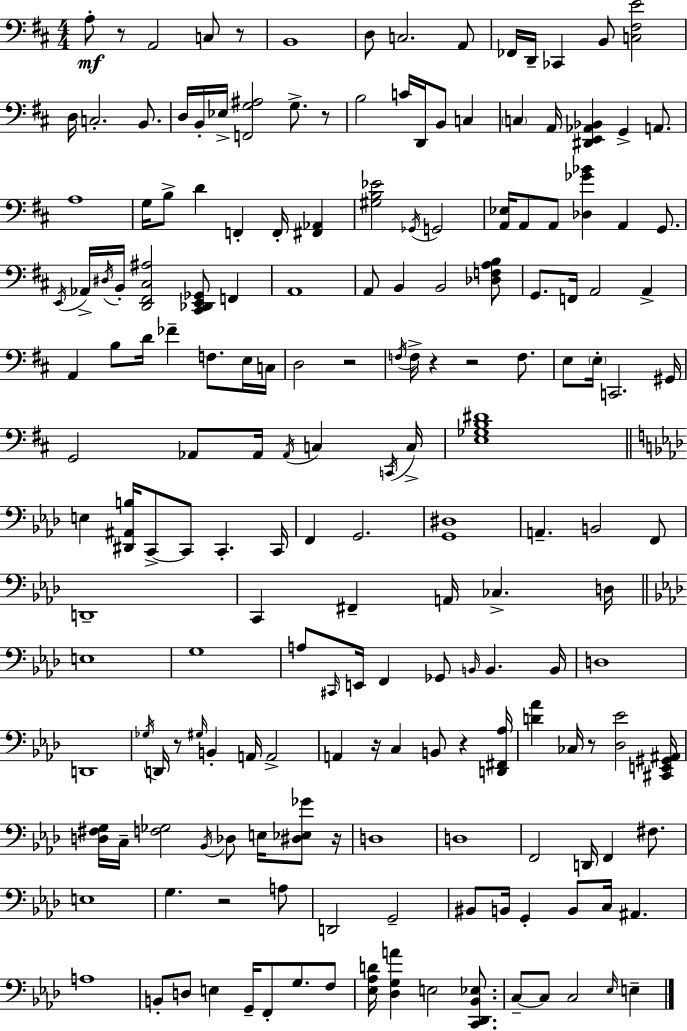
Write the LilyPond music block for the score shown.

{
  \clef bass
  \numericTimeSignature
  \time 4/4
  \key d \major
  a8-.\mf r8 a,2 c8 r8 | b,1 | d8 c2. a,8 | fes,16 d,16-- ces,4 b,8 <c fis e'>2 | \break d16 c2.-. b,8. | d16 b,16-. ees16-> <f, g ais>2 g8.-> r8 | b2 c'16 d,16 b,8 c4 | \parenthesize c4 a,16 <dis, e, aes, bes,>4 g,4-> a,8. | \break a1 | g16 b8-> d'4 f,4-. f,16-. <fis, aes,>4 | <gis b ees'>2 \acciaccatura { ges,16 } g,2 | <a, ees>16 a,8 a,8 <des ges' bes'>4 a,4 g,8. | \break \acciaccatura { e,16 } aes,16-> \acciaccatura { dis16 } b,16-. <d, fis, cis ais>2 <cis, des, e, ges,>8 f,4 | a,1 | a,8 b,4 b,2 <des f a b>8 | g,8. f,16 a,2 a,4-> | \break a,4 b8 d'16 fes'4-- f8. e16 c16 | d2 r2 | \acciaccatura { f16 } f16-> r4 r2 f8. | e8 \parenthesize e16-. c,2. gis,16 | \break g,2 aes,8 aes,16 \acciaccatura { aes,16 } c4 \acciaccatura { c,16 } c16-> | <e ges b dis'>1 | \bar "||" \break \key aes \major e4 <dis, ais, b>16 c,8->~ c,8 c,4.-. c,16 | f,4 g,2. | <g, dis>1 | a,4.-- b,2 f,8 | \break d,1-- | c,4 fis,4-- a,16 ces4.-> d16 | \bar "||" \break \key aes \major e1 | g1 | a8 \grace { cis,16 } e,16 f,4 ges,8 \grace { b,16 } b,4. b,16 | d1 | \break d,1 | \acciaccatura { ges16 } d,16 r8 \grace { gis16 } b,4-. a,16 a,2-> | a,4 r16 c4 b,8 r4 <d, fis, aes>16 | <d' aes'>4 ces16 r8 <des ees'>2 <cis, e, gis, ais,>16 | \break <d fis g>16 c16-- <f ges>2 \acciaccatura { bes,16 } des8 e16 <dis ees ges'>8 r16 | d1 | d1 | f,2 d,16 f,4 fis8. | \break e1 | g4. r2 a8 | d,2 g,2-- | bis,8 b,16 g,4-. b,8 c16 ais,4. | \break a1 | b,8-. d8 e4 g,16-- f,8-. g8. f8 | <ees aes d'>16 <des g a'>4 e2 <c, des, bes, ees>8. | c8--~ c8 c2 \grace { ees16 } e4-- | \break \bar "|."
}